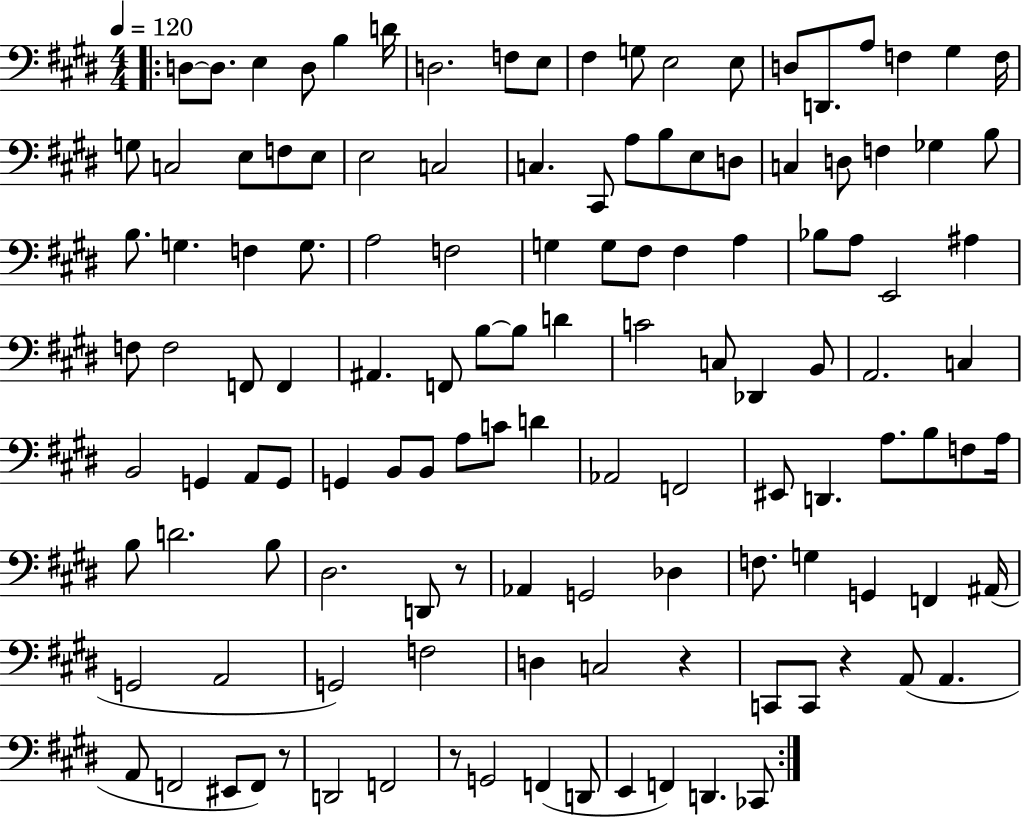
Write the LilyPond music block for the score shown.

{
  \clef bass
  \numericTimeSignature
  \time 4/4
  \key e \major
  \tempo 4 = 120
  \repeat volta 2 { \bar ".|:" d8~ d8. e4 d8 b4 d'16 | d2. f8 e8 | fis4 g8 e2 e8 | d8 d,8. a8 f4 gis4 f16 | \break g8 c2 e8 f8 e8 | e2 c2 | c4. cis,8 a8 b8 e8 d8 | c4 d8 f4 ges4 b8 | \break b8. g4. f4 g8. | a2 f2 | g4 g8 fis8 fis4 a4 | bes8 a8 e,2 ais4 | \break f8 f2 f,8 f,4 | ais,4. f,8 b8~ b8 d'4 | c'2 c8 des,4 b,8 | a,2. c4 | \break b,2 g,4 a,8 g,8 | g,4 b,8 b,8 a8 c'8 d'4 | aes,2 f,2 | eis,8 d,4. a8. b8 f8 a16 | \break b8 d'2. b8 | dis2. d,8 r8 | aes,4 g,2 des4 | f8. g4 g,4 f,4 ais,16( | \break g,2 a,2 | g,2) f2 | d4 c2 r4 | c,8 c,8 r4 a,8( a,4. | \break a,8 f,2 eis,8 f,8) r8 | d,2 f,2 | r8 g,2 f,4( d,8 | e,4 f,4) d,4. ces,8 | \break }
}